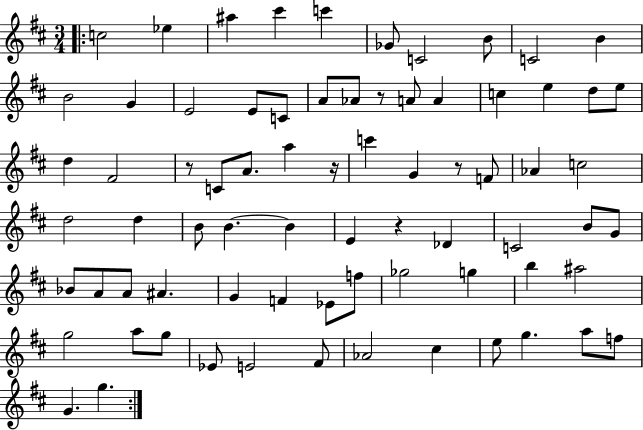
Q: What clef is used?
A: treble